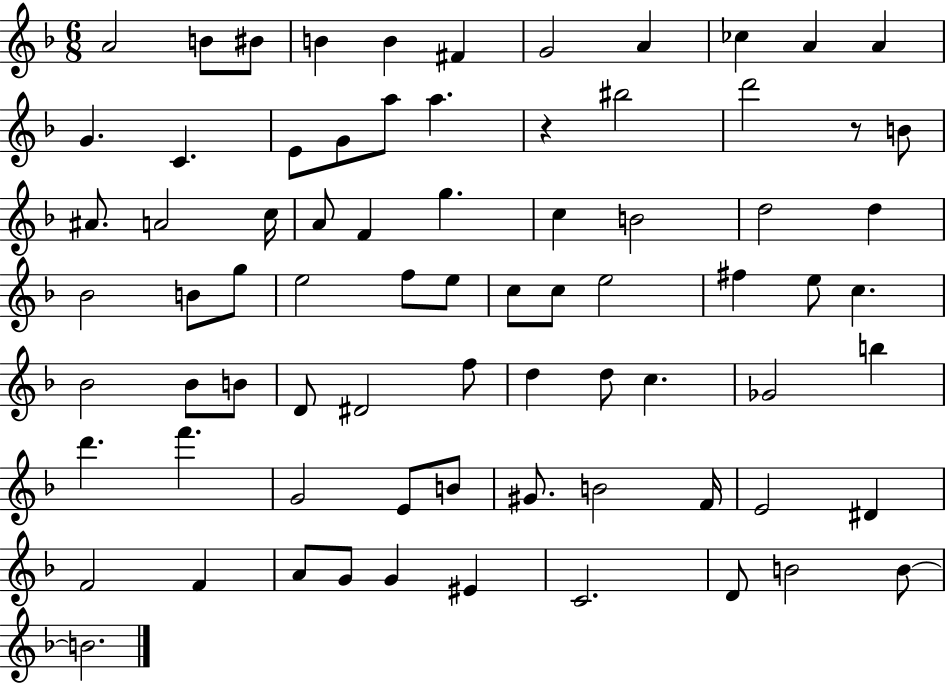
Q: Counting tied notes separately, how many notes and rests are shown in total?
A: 76